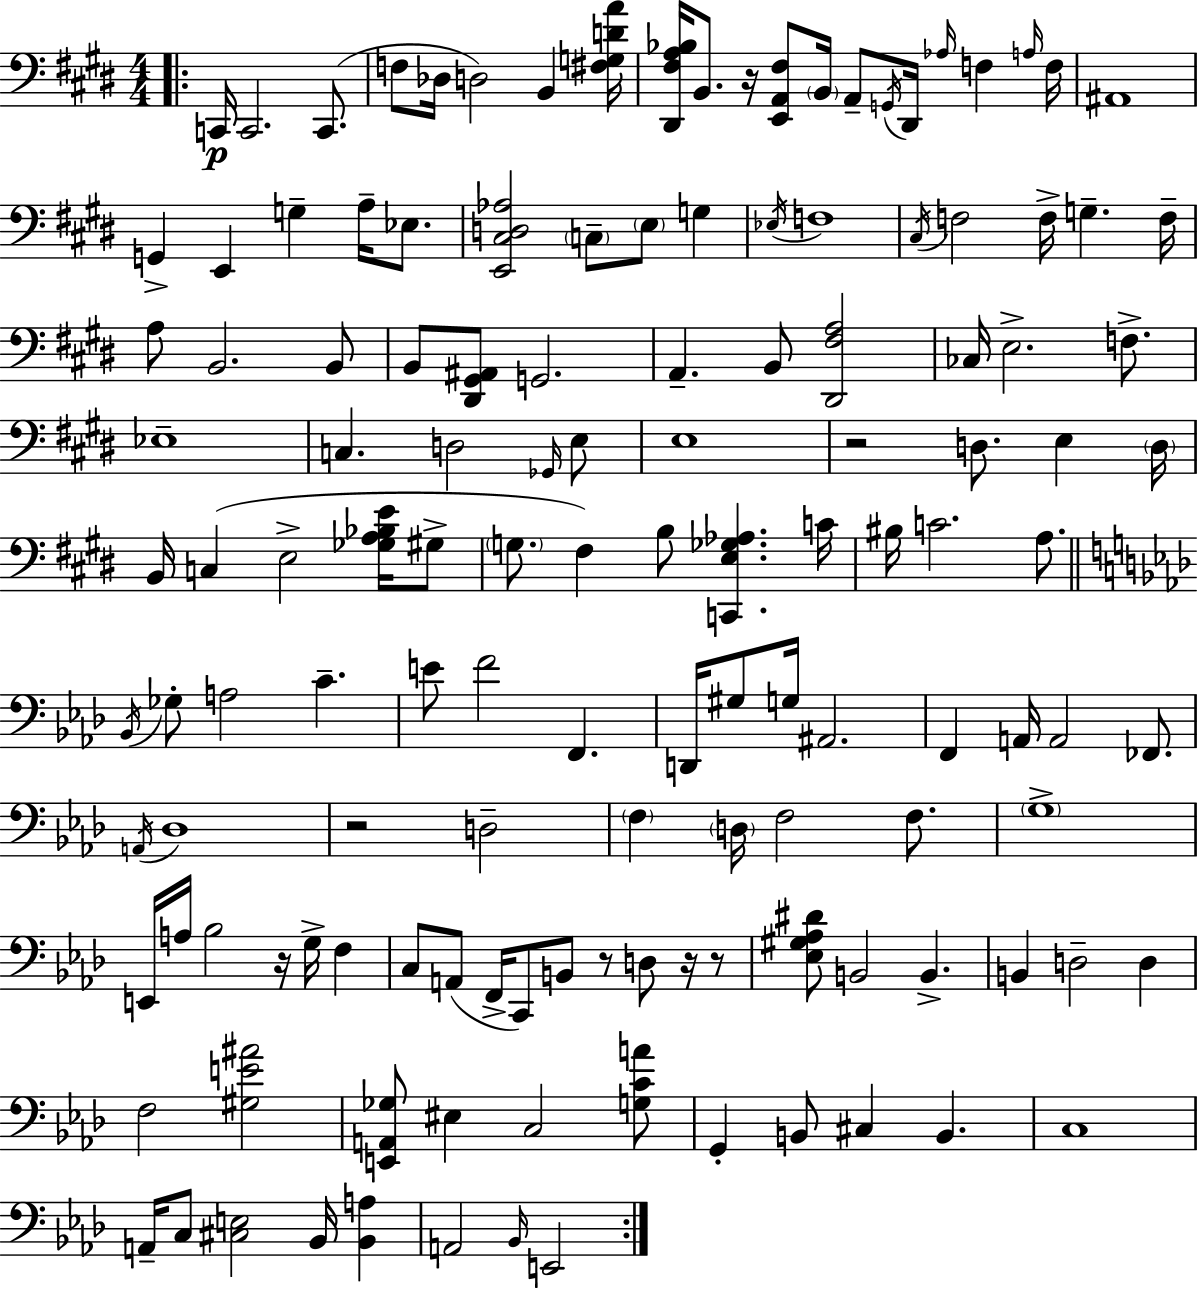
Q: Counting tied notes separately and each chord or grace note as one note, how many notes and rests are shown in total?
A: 136